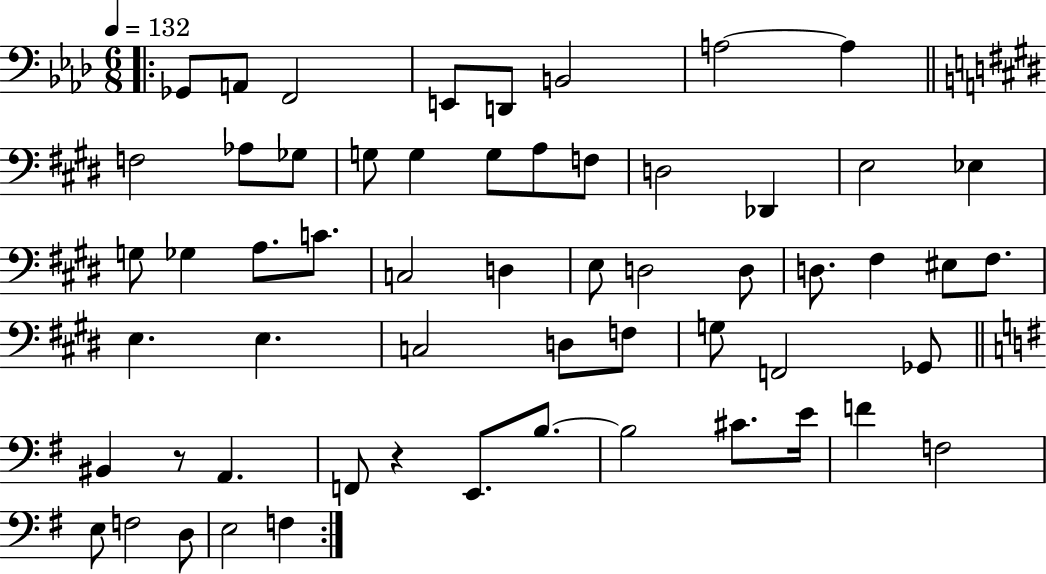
Gb2/e A2/e F2/h E2/e D2/e B2/h A3/h A3/q F3/h Ab3/e Gb3/e G3/e G3/q G3/e A3/e F3/e D3/h Db2/q E3/h Eb3/q G3/e Gb3/q A3/e. C4/e. C3/h D3/q E3/e D3/h D3/e D3/e. F#3/q E#3/e F#3/e. E3/q. E3/q. C3/h D3/e F3/e G3/e F2/h Gb2/e B#2/q R/e A2/q. F2/e R/q E2/e. B3/e. B3/h C#4/e. E4/s F4/q F3/h E3/e F3/h D3/e E3/h F3/q